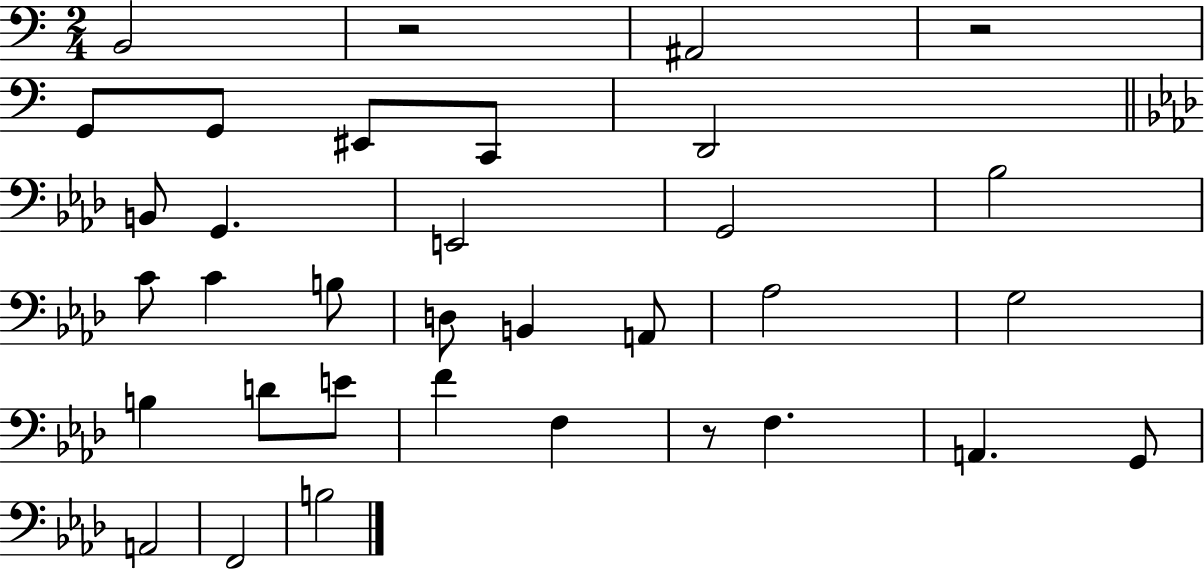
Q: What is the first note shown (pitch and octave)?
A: B2